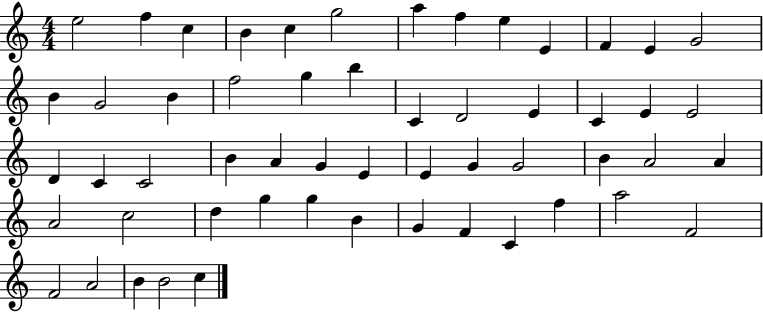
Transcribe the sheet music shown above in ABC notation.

X:1
T:
M:4/4
L:1/8
K:C
e4 f2 c2 | B2 c2 g4 | a2 f2 e2 E2 | F2 E2 G4 |
B2 G4 B2 | f4 g2 b2 | C2 D4 E2 | C2 E2 E4 |
D2 C2 C4 | B2 A2 G2 E2 | E2 G2 G4 | B2 A4 A2 |
A4 c4 | d2 g2 g2 B2 | G2 F2 C2 f2 | a4 F4 |
F4 A4 | B2 B4 c2 |]